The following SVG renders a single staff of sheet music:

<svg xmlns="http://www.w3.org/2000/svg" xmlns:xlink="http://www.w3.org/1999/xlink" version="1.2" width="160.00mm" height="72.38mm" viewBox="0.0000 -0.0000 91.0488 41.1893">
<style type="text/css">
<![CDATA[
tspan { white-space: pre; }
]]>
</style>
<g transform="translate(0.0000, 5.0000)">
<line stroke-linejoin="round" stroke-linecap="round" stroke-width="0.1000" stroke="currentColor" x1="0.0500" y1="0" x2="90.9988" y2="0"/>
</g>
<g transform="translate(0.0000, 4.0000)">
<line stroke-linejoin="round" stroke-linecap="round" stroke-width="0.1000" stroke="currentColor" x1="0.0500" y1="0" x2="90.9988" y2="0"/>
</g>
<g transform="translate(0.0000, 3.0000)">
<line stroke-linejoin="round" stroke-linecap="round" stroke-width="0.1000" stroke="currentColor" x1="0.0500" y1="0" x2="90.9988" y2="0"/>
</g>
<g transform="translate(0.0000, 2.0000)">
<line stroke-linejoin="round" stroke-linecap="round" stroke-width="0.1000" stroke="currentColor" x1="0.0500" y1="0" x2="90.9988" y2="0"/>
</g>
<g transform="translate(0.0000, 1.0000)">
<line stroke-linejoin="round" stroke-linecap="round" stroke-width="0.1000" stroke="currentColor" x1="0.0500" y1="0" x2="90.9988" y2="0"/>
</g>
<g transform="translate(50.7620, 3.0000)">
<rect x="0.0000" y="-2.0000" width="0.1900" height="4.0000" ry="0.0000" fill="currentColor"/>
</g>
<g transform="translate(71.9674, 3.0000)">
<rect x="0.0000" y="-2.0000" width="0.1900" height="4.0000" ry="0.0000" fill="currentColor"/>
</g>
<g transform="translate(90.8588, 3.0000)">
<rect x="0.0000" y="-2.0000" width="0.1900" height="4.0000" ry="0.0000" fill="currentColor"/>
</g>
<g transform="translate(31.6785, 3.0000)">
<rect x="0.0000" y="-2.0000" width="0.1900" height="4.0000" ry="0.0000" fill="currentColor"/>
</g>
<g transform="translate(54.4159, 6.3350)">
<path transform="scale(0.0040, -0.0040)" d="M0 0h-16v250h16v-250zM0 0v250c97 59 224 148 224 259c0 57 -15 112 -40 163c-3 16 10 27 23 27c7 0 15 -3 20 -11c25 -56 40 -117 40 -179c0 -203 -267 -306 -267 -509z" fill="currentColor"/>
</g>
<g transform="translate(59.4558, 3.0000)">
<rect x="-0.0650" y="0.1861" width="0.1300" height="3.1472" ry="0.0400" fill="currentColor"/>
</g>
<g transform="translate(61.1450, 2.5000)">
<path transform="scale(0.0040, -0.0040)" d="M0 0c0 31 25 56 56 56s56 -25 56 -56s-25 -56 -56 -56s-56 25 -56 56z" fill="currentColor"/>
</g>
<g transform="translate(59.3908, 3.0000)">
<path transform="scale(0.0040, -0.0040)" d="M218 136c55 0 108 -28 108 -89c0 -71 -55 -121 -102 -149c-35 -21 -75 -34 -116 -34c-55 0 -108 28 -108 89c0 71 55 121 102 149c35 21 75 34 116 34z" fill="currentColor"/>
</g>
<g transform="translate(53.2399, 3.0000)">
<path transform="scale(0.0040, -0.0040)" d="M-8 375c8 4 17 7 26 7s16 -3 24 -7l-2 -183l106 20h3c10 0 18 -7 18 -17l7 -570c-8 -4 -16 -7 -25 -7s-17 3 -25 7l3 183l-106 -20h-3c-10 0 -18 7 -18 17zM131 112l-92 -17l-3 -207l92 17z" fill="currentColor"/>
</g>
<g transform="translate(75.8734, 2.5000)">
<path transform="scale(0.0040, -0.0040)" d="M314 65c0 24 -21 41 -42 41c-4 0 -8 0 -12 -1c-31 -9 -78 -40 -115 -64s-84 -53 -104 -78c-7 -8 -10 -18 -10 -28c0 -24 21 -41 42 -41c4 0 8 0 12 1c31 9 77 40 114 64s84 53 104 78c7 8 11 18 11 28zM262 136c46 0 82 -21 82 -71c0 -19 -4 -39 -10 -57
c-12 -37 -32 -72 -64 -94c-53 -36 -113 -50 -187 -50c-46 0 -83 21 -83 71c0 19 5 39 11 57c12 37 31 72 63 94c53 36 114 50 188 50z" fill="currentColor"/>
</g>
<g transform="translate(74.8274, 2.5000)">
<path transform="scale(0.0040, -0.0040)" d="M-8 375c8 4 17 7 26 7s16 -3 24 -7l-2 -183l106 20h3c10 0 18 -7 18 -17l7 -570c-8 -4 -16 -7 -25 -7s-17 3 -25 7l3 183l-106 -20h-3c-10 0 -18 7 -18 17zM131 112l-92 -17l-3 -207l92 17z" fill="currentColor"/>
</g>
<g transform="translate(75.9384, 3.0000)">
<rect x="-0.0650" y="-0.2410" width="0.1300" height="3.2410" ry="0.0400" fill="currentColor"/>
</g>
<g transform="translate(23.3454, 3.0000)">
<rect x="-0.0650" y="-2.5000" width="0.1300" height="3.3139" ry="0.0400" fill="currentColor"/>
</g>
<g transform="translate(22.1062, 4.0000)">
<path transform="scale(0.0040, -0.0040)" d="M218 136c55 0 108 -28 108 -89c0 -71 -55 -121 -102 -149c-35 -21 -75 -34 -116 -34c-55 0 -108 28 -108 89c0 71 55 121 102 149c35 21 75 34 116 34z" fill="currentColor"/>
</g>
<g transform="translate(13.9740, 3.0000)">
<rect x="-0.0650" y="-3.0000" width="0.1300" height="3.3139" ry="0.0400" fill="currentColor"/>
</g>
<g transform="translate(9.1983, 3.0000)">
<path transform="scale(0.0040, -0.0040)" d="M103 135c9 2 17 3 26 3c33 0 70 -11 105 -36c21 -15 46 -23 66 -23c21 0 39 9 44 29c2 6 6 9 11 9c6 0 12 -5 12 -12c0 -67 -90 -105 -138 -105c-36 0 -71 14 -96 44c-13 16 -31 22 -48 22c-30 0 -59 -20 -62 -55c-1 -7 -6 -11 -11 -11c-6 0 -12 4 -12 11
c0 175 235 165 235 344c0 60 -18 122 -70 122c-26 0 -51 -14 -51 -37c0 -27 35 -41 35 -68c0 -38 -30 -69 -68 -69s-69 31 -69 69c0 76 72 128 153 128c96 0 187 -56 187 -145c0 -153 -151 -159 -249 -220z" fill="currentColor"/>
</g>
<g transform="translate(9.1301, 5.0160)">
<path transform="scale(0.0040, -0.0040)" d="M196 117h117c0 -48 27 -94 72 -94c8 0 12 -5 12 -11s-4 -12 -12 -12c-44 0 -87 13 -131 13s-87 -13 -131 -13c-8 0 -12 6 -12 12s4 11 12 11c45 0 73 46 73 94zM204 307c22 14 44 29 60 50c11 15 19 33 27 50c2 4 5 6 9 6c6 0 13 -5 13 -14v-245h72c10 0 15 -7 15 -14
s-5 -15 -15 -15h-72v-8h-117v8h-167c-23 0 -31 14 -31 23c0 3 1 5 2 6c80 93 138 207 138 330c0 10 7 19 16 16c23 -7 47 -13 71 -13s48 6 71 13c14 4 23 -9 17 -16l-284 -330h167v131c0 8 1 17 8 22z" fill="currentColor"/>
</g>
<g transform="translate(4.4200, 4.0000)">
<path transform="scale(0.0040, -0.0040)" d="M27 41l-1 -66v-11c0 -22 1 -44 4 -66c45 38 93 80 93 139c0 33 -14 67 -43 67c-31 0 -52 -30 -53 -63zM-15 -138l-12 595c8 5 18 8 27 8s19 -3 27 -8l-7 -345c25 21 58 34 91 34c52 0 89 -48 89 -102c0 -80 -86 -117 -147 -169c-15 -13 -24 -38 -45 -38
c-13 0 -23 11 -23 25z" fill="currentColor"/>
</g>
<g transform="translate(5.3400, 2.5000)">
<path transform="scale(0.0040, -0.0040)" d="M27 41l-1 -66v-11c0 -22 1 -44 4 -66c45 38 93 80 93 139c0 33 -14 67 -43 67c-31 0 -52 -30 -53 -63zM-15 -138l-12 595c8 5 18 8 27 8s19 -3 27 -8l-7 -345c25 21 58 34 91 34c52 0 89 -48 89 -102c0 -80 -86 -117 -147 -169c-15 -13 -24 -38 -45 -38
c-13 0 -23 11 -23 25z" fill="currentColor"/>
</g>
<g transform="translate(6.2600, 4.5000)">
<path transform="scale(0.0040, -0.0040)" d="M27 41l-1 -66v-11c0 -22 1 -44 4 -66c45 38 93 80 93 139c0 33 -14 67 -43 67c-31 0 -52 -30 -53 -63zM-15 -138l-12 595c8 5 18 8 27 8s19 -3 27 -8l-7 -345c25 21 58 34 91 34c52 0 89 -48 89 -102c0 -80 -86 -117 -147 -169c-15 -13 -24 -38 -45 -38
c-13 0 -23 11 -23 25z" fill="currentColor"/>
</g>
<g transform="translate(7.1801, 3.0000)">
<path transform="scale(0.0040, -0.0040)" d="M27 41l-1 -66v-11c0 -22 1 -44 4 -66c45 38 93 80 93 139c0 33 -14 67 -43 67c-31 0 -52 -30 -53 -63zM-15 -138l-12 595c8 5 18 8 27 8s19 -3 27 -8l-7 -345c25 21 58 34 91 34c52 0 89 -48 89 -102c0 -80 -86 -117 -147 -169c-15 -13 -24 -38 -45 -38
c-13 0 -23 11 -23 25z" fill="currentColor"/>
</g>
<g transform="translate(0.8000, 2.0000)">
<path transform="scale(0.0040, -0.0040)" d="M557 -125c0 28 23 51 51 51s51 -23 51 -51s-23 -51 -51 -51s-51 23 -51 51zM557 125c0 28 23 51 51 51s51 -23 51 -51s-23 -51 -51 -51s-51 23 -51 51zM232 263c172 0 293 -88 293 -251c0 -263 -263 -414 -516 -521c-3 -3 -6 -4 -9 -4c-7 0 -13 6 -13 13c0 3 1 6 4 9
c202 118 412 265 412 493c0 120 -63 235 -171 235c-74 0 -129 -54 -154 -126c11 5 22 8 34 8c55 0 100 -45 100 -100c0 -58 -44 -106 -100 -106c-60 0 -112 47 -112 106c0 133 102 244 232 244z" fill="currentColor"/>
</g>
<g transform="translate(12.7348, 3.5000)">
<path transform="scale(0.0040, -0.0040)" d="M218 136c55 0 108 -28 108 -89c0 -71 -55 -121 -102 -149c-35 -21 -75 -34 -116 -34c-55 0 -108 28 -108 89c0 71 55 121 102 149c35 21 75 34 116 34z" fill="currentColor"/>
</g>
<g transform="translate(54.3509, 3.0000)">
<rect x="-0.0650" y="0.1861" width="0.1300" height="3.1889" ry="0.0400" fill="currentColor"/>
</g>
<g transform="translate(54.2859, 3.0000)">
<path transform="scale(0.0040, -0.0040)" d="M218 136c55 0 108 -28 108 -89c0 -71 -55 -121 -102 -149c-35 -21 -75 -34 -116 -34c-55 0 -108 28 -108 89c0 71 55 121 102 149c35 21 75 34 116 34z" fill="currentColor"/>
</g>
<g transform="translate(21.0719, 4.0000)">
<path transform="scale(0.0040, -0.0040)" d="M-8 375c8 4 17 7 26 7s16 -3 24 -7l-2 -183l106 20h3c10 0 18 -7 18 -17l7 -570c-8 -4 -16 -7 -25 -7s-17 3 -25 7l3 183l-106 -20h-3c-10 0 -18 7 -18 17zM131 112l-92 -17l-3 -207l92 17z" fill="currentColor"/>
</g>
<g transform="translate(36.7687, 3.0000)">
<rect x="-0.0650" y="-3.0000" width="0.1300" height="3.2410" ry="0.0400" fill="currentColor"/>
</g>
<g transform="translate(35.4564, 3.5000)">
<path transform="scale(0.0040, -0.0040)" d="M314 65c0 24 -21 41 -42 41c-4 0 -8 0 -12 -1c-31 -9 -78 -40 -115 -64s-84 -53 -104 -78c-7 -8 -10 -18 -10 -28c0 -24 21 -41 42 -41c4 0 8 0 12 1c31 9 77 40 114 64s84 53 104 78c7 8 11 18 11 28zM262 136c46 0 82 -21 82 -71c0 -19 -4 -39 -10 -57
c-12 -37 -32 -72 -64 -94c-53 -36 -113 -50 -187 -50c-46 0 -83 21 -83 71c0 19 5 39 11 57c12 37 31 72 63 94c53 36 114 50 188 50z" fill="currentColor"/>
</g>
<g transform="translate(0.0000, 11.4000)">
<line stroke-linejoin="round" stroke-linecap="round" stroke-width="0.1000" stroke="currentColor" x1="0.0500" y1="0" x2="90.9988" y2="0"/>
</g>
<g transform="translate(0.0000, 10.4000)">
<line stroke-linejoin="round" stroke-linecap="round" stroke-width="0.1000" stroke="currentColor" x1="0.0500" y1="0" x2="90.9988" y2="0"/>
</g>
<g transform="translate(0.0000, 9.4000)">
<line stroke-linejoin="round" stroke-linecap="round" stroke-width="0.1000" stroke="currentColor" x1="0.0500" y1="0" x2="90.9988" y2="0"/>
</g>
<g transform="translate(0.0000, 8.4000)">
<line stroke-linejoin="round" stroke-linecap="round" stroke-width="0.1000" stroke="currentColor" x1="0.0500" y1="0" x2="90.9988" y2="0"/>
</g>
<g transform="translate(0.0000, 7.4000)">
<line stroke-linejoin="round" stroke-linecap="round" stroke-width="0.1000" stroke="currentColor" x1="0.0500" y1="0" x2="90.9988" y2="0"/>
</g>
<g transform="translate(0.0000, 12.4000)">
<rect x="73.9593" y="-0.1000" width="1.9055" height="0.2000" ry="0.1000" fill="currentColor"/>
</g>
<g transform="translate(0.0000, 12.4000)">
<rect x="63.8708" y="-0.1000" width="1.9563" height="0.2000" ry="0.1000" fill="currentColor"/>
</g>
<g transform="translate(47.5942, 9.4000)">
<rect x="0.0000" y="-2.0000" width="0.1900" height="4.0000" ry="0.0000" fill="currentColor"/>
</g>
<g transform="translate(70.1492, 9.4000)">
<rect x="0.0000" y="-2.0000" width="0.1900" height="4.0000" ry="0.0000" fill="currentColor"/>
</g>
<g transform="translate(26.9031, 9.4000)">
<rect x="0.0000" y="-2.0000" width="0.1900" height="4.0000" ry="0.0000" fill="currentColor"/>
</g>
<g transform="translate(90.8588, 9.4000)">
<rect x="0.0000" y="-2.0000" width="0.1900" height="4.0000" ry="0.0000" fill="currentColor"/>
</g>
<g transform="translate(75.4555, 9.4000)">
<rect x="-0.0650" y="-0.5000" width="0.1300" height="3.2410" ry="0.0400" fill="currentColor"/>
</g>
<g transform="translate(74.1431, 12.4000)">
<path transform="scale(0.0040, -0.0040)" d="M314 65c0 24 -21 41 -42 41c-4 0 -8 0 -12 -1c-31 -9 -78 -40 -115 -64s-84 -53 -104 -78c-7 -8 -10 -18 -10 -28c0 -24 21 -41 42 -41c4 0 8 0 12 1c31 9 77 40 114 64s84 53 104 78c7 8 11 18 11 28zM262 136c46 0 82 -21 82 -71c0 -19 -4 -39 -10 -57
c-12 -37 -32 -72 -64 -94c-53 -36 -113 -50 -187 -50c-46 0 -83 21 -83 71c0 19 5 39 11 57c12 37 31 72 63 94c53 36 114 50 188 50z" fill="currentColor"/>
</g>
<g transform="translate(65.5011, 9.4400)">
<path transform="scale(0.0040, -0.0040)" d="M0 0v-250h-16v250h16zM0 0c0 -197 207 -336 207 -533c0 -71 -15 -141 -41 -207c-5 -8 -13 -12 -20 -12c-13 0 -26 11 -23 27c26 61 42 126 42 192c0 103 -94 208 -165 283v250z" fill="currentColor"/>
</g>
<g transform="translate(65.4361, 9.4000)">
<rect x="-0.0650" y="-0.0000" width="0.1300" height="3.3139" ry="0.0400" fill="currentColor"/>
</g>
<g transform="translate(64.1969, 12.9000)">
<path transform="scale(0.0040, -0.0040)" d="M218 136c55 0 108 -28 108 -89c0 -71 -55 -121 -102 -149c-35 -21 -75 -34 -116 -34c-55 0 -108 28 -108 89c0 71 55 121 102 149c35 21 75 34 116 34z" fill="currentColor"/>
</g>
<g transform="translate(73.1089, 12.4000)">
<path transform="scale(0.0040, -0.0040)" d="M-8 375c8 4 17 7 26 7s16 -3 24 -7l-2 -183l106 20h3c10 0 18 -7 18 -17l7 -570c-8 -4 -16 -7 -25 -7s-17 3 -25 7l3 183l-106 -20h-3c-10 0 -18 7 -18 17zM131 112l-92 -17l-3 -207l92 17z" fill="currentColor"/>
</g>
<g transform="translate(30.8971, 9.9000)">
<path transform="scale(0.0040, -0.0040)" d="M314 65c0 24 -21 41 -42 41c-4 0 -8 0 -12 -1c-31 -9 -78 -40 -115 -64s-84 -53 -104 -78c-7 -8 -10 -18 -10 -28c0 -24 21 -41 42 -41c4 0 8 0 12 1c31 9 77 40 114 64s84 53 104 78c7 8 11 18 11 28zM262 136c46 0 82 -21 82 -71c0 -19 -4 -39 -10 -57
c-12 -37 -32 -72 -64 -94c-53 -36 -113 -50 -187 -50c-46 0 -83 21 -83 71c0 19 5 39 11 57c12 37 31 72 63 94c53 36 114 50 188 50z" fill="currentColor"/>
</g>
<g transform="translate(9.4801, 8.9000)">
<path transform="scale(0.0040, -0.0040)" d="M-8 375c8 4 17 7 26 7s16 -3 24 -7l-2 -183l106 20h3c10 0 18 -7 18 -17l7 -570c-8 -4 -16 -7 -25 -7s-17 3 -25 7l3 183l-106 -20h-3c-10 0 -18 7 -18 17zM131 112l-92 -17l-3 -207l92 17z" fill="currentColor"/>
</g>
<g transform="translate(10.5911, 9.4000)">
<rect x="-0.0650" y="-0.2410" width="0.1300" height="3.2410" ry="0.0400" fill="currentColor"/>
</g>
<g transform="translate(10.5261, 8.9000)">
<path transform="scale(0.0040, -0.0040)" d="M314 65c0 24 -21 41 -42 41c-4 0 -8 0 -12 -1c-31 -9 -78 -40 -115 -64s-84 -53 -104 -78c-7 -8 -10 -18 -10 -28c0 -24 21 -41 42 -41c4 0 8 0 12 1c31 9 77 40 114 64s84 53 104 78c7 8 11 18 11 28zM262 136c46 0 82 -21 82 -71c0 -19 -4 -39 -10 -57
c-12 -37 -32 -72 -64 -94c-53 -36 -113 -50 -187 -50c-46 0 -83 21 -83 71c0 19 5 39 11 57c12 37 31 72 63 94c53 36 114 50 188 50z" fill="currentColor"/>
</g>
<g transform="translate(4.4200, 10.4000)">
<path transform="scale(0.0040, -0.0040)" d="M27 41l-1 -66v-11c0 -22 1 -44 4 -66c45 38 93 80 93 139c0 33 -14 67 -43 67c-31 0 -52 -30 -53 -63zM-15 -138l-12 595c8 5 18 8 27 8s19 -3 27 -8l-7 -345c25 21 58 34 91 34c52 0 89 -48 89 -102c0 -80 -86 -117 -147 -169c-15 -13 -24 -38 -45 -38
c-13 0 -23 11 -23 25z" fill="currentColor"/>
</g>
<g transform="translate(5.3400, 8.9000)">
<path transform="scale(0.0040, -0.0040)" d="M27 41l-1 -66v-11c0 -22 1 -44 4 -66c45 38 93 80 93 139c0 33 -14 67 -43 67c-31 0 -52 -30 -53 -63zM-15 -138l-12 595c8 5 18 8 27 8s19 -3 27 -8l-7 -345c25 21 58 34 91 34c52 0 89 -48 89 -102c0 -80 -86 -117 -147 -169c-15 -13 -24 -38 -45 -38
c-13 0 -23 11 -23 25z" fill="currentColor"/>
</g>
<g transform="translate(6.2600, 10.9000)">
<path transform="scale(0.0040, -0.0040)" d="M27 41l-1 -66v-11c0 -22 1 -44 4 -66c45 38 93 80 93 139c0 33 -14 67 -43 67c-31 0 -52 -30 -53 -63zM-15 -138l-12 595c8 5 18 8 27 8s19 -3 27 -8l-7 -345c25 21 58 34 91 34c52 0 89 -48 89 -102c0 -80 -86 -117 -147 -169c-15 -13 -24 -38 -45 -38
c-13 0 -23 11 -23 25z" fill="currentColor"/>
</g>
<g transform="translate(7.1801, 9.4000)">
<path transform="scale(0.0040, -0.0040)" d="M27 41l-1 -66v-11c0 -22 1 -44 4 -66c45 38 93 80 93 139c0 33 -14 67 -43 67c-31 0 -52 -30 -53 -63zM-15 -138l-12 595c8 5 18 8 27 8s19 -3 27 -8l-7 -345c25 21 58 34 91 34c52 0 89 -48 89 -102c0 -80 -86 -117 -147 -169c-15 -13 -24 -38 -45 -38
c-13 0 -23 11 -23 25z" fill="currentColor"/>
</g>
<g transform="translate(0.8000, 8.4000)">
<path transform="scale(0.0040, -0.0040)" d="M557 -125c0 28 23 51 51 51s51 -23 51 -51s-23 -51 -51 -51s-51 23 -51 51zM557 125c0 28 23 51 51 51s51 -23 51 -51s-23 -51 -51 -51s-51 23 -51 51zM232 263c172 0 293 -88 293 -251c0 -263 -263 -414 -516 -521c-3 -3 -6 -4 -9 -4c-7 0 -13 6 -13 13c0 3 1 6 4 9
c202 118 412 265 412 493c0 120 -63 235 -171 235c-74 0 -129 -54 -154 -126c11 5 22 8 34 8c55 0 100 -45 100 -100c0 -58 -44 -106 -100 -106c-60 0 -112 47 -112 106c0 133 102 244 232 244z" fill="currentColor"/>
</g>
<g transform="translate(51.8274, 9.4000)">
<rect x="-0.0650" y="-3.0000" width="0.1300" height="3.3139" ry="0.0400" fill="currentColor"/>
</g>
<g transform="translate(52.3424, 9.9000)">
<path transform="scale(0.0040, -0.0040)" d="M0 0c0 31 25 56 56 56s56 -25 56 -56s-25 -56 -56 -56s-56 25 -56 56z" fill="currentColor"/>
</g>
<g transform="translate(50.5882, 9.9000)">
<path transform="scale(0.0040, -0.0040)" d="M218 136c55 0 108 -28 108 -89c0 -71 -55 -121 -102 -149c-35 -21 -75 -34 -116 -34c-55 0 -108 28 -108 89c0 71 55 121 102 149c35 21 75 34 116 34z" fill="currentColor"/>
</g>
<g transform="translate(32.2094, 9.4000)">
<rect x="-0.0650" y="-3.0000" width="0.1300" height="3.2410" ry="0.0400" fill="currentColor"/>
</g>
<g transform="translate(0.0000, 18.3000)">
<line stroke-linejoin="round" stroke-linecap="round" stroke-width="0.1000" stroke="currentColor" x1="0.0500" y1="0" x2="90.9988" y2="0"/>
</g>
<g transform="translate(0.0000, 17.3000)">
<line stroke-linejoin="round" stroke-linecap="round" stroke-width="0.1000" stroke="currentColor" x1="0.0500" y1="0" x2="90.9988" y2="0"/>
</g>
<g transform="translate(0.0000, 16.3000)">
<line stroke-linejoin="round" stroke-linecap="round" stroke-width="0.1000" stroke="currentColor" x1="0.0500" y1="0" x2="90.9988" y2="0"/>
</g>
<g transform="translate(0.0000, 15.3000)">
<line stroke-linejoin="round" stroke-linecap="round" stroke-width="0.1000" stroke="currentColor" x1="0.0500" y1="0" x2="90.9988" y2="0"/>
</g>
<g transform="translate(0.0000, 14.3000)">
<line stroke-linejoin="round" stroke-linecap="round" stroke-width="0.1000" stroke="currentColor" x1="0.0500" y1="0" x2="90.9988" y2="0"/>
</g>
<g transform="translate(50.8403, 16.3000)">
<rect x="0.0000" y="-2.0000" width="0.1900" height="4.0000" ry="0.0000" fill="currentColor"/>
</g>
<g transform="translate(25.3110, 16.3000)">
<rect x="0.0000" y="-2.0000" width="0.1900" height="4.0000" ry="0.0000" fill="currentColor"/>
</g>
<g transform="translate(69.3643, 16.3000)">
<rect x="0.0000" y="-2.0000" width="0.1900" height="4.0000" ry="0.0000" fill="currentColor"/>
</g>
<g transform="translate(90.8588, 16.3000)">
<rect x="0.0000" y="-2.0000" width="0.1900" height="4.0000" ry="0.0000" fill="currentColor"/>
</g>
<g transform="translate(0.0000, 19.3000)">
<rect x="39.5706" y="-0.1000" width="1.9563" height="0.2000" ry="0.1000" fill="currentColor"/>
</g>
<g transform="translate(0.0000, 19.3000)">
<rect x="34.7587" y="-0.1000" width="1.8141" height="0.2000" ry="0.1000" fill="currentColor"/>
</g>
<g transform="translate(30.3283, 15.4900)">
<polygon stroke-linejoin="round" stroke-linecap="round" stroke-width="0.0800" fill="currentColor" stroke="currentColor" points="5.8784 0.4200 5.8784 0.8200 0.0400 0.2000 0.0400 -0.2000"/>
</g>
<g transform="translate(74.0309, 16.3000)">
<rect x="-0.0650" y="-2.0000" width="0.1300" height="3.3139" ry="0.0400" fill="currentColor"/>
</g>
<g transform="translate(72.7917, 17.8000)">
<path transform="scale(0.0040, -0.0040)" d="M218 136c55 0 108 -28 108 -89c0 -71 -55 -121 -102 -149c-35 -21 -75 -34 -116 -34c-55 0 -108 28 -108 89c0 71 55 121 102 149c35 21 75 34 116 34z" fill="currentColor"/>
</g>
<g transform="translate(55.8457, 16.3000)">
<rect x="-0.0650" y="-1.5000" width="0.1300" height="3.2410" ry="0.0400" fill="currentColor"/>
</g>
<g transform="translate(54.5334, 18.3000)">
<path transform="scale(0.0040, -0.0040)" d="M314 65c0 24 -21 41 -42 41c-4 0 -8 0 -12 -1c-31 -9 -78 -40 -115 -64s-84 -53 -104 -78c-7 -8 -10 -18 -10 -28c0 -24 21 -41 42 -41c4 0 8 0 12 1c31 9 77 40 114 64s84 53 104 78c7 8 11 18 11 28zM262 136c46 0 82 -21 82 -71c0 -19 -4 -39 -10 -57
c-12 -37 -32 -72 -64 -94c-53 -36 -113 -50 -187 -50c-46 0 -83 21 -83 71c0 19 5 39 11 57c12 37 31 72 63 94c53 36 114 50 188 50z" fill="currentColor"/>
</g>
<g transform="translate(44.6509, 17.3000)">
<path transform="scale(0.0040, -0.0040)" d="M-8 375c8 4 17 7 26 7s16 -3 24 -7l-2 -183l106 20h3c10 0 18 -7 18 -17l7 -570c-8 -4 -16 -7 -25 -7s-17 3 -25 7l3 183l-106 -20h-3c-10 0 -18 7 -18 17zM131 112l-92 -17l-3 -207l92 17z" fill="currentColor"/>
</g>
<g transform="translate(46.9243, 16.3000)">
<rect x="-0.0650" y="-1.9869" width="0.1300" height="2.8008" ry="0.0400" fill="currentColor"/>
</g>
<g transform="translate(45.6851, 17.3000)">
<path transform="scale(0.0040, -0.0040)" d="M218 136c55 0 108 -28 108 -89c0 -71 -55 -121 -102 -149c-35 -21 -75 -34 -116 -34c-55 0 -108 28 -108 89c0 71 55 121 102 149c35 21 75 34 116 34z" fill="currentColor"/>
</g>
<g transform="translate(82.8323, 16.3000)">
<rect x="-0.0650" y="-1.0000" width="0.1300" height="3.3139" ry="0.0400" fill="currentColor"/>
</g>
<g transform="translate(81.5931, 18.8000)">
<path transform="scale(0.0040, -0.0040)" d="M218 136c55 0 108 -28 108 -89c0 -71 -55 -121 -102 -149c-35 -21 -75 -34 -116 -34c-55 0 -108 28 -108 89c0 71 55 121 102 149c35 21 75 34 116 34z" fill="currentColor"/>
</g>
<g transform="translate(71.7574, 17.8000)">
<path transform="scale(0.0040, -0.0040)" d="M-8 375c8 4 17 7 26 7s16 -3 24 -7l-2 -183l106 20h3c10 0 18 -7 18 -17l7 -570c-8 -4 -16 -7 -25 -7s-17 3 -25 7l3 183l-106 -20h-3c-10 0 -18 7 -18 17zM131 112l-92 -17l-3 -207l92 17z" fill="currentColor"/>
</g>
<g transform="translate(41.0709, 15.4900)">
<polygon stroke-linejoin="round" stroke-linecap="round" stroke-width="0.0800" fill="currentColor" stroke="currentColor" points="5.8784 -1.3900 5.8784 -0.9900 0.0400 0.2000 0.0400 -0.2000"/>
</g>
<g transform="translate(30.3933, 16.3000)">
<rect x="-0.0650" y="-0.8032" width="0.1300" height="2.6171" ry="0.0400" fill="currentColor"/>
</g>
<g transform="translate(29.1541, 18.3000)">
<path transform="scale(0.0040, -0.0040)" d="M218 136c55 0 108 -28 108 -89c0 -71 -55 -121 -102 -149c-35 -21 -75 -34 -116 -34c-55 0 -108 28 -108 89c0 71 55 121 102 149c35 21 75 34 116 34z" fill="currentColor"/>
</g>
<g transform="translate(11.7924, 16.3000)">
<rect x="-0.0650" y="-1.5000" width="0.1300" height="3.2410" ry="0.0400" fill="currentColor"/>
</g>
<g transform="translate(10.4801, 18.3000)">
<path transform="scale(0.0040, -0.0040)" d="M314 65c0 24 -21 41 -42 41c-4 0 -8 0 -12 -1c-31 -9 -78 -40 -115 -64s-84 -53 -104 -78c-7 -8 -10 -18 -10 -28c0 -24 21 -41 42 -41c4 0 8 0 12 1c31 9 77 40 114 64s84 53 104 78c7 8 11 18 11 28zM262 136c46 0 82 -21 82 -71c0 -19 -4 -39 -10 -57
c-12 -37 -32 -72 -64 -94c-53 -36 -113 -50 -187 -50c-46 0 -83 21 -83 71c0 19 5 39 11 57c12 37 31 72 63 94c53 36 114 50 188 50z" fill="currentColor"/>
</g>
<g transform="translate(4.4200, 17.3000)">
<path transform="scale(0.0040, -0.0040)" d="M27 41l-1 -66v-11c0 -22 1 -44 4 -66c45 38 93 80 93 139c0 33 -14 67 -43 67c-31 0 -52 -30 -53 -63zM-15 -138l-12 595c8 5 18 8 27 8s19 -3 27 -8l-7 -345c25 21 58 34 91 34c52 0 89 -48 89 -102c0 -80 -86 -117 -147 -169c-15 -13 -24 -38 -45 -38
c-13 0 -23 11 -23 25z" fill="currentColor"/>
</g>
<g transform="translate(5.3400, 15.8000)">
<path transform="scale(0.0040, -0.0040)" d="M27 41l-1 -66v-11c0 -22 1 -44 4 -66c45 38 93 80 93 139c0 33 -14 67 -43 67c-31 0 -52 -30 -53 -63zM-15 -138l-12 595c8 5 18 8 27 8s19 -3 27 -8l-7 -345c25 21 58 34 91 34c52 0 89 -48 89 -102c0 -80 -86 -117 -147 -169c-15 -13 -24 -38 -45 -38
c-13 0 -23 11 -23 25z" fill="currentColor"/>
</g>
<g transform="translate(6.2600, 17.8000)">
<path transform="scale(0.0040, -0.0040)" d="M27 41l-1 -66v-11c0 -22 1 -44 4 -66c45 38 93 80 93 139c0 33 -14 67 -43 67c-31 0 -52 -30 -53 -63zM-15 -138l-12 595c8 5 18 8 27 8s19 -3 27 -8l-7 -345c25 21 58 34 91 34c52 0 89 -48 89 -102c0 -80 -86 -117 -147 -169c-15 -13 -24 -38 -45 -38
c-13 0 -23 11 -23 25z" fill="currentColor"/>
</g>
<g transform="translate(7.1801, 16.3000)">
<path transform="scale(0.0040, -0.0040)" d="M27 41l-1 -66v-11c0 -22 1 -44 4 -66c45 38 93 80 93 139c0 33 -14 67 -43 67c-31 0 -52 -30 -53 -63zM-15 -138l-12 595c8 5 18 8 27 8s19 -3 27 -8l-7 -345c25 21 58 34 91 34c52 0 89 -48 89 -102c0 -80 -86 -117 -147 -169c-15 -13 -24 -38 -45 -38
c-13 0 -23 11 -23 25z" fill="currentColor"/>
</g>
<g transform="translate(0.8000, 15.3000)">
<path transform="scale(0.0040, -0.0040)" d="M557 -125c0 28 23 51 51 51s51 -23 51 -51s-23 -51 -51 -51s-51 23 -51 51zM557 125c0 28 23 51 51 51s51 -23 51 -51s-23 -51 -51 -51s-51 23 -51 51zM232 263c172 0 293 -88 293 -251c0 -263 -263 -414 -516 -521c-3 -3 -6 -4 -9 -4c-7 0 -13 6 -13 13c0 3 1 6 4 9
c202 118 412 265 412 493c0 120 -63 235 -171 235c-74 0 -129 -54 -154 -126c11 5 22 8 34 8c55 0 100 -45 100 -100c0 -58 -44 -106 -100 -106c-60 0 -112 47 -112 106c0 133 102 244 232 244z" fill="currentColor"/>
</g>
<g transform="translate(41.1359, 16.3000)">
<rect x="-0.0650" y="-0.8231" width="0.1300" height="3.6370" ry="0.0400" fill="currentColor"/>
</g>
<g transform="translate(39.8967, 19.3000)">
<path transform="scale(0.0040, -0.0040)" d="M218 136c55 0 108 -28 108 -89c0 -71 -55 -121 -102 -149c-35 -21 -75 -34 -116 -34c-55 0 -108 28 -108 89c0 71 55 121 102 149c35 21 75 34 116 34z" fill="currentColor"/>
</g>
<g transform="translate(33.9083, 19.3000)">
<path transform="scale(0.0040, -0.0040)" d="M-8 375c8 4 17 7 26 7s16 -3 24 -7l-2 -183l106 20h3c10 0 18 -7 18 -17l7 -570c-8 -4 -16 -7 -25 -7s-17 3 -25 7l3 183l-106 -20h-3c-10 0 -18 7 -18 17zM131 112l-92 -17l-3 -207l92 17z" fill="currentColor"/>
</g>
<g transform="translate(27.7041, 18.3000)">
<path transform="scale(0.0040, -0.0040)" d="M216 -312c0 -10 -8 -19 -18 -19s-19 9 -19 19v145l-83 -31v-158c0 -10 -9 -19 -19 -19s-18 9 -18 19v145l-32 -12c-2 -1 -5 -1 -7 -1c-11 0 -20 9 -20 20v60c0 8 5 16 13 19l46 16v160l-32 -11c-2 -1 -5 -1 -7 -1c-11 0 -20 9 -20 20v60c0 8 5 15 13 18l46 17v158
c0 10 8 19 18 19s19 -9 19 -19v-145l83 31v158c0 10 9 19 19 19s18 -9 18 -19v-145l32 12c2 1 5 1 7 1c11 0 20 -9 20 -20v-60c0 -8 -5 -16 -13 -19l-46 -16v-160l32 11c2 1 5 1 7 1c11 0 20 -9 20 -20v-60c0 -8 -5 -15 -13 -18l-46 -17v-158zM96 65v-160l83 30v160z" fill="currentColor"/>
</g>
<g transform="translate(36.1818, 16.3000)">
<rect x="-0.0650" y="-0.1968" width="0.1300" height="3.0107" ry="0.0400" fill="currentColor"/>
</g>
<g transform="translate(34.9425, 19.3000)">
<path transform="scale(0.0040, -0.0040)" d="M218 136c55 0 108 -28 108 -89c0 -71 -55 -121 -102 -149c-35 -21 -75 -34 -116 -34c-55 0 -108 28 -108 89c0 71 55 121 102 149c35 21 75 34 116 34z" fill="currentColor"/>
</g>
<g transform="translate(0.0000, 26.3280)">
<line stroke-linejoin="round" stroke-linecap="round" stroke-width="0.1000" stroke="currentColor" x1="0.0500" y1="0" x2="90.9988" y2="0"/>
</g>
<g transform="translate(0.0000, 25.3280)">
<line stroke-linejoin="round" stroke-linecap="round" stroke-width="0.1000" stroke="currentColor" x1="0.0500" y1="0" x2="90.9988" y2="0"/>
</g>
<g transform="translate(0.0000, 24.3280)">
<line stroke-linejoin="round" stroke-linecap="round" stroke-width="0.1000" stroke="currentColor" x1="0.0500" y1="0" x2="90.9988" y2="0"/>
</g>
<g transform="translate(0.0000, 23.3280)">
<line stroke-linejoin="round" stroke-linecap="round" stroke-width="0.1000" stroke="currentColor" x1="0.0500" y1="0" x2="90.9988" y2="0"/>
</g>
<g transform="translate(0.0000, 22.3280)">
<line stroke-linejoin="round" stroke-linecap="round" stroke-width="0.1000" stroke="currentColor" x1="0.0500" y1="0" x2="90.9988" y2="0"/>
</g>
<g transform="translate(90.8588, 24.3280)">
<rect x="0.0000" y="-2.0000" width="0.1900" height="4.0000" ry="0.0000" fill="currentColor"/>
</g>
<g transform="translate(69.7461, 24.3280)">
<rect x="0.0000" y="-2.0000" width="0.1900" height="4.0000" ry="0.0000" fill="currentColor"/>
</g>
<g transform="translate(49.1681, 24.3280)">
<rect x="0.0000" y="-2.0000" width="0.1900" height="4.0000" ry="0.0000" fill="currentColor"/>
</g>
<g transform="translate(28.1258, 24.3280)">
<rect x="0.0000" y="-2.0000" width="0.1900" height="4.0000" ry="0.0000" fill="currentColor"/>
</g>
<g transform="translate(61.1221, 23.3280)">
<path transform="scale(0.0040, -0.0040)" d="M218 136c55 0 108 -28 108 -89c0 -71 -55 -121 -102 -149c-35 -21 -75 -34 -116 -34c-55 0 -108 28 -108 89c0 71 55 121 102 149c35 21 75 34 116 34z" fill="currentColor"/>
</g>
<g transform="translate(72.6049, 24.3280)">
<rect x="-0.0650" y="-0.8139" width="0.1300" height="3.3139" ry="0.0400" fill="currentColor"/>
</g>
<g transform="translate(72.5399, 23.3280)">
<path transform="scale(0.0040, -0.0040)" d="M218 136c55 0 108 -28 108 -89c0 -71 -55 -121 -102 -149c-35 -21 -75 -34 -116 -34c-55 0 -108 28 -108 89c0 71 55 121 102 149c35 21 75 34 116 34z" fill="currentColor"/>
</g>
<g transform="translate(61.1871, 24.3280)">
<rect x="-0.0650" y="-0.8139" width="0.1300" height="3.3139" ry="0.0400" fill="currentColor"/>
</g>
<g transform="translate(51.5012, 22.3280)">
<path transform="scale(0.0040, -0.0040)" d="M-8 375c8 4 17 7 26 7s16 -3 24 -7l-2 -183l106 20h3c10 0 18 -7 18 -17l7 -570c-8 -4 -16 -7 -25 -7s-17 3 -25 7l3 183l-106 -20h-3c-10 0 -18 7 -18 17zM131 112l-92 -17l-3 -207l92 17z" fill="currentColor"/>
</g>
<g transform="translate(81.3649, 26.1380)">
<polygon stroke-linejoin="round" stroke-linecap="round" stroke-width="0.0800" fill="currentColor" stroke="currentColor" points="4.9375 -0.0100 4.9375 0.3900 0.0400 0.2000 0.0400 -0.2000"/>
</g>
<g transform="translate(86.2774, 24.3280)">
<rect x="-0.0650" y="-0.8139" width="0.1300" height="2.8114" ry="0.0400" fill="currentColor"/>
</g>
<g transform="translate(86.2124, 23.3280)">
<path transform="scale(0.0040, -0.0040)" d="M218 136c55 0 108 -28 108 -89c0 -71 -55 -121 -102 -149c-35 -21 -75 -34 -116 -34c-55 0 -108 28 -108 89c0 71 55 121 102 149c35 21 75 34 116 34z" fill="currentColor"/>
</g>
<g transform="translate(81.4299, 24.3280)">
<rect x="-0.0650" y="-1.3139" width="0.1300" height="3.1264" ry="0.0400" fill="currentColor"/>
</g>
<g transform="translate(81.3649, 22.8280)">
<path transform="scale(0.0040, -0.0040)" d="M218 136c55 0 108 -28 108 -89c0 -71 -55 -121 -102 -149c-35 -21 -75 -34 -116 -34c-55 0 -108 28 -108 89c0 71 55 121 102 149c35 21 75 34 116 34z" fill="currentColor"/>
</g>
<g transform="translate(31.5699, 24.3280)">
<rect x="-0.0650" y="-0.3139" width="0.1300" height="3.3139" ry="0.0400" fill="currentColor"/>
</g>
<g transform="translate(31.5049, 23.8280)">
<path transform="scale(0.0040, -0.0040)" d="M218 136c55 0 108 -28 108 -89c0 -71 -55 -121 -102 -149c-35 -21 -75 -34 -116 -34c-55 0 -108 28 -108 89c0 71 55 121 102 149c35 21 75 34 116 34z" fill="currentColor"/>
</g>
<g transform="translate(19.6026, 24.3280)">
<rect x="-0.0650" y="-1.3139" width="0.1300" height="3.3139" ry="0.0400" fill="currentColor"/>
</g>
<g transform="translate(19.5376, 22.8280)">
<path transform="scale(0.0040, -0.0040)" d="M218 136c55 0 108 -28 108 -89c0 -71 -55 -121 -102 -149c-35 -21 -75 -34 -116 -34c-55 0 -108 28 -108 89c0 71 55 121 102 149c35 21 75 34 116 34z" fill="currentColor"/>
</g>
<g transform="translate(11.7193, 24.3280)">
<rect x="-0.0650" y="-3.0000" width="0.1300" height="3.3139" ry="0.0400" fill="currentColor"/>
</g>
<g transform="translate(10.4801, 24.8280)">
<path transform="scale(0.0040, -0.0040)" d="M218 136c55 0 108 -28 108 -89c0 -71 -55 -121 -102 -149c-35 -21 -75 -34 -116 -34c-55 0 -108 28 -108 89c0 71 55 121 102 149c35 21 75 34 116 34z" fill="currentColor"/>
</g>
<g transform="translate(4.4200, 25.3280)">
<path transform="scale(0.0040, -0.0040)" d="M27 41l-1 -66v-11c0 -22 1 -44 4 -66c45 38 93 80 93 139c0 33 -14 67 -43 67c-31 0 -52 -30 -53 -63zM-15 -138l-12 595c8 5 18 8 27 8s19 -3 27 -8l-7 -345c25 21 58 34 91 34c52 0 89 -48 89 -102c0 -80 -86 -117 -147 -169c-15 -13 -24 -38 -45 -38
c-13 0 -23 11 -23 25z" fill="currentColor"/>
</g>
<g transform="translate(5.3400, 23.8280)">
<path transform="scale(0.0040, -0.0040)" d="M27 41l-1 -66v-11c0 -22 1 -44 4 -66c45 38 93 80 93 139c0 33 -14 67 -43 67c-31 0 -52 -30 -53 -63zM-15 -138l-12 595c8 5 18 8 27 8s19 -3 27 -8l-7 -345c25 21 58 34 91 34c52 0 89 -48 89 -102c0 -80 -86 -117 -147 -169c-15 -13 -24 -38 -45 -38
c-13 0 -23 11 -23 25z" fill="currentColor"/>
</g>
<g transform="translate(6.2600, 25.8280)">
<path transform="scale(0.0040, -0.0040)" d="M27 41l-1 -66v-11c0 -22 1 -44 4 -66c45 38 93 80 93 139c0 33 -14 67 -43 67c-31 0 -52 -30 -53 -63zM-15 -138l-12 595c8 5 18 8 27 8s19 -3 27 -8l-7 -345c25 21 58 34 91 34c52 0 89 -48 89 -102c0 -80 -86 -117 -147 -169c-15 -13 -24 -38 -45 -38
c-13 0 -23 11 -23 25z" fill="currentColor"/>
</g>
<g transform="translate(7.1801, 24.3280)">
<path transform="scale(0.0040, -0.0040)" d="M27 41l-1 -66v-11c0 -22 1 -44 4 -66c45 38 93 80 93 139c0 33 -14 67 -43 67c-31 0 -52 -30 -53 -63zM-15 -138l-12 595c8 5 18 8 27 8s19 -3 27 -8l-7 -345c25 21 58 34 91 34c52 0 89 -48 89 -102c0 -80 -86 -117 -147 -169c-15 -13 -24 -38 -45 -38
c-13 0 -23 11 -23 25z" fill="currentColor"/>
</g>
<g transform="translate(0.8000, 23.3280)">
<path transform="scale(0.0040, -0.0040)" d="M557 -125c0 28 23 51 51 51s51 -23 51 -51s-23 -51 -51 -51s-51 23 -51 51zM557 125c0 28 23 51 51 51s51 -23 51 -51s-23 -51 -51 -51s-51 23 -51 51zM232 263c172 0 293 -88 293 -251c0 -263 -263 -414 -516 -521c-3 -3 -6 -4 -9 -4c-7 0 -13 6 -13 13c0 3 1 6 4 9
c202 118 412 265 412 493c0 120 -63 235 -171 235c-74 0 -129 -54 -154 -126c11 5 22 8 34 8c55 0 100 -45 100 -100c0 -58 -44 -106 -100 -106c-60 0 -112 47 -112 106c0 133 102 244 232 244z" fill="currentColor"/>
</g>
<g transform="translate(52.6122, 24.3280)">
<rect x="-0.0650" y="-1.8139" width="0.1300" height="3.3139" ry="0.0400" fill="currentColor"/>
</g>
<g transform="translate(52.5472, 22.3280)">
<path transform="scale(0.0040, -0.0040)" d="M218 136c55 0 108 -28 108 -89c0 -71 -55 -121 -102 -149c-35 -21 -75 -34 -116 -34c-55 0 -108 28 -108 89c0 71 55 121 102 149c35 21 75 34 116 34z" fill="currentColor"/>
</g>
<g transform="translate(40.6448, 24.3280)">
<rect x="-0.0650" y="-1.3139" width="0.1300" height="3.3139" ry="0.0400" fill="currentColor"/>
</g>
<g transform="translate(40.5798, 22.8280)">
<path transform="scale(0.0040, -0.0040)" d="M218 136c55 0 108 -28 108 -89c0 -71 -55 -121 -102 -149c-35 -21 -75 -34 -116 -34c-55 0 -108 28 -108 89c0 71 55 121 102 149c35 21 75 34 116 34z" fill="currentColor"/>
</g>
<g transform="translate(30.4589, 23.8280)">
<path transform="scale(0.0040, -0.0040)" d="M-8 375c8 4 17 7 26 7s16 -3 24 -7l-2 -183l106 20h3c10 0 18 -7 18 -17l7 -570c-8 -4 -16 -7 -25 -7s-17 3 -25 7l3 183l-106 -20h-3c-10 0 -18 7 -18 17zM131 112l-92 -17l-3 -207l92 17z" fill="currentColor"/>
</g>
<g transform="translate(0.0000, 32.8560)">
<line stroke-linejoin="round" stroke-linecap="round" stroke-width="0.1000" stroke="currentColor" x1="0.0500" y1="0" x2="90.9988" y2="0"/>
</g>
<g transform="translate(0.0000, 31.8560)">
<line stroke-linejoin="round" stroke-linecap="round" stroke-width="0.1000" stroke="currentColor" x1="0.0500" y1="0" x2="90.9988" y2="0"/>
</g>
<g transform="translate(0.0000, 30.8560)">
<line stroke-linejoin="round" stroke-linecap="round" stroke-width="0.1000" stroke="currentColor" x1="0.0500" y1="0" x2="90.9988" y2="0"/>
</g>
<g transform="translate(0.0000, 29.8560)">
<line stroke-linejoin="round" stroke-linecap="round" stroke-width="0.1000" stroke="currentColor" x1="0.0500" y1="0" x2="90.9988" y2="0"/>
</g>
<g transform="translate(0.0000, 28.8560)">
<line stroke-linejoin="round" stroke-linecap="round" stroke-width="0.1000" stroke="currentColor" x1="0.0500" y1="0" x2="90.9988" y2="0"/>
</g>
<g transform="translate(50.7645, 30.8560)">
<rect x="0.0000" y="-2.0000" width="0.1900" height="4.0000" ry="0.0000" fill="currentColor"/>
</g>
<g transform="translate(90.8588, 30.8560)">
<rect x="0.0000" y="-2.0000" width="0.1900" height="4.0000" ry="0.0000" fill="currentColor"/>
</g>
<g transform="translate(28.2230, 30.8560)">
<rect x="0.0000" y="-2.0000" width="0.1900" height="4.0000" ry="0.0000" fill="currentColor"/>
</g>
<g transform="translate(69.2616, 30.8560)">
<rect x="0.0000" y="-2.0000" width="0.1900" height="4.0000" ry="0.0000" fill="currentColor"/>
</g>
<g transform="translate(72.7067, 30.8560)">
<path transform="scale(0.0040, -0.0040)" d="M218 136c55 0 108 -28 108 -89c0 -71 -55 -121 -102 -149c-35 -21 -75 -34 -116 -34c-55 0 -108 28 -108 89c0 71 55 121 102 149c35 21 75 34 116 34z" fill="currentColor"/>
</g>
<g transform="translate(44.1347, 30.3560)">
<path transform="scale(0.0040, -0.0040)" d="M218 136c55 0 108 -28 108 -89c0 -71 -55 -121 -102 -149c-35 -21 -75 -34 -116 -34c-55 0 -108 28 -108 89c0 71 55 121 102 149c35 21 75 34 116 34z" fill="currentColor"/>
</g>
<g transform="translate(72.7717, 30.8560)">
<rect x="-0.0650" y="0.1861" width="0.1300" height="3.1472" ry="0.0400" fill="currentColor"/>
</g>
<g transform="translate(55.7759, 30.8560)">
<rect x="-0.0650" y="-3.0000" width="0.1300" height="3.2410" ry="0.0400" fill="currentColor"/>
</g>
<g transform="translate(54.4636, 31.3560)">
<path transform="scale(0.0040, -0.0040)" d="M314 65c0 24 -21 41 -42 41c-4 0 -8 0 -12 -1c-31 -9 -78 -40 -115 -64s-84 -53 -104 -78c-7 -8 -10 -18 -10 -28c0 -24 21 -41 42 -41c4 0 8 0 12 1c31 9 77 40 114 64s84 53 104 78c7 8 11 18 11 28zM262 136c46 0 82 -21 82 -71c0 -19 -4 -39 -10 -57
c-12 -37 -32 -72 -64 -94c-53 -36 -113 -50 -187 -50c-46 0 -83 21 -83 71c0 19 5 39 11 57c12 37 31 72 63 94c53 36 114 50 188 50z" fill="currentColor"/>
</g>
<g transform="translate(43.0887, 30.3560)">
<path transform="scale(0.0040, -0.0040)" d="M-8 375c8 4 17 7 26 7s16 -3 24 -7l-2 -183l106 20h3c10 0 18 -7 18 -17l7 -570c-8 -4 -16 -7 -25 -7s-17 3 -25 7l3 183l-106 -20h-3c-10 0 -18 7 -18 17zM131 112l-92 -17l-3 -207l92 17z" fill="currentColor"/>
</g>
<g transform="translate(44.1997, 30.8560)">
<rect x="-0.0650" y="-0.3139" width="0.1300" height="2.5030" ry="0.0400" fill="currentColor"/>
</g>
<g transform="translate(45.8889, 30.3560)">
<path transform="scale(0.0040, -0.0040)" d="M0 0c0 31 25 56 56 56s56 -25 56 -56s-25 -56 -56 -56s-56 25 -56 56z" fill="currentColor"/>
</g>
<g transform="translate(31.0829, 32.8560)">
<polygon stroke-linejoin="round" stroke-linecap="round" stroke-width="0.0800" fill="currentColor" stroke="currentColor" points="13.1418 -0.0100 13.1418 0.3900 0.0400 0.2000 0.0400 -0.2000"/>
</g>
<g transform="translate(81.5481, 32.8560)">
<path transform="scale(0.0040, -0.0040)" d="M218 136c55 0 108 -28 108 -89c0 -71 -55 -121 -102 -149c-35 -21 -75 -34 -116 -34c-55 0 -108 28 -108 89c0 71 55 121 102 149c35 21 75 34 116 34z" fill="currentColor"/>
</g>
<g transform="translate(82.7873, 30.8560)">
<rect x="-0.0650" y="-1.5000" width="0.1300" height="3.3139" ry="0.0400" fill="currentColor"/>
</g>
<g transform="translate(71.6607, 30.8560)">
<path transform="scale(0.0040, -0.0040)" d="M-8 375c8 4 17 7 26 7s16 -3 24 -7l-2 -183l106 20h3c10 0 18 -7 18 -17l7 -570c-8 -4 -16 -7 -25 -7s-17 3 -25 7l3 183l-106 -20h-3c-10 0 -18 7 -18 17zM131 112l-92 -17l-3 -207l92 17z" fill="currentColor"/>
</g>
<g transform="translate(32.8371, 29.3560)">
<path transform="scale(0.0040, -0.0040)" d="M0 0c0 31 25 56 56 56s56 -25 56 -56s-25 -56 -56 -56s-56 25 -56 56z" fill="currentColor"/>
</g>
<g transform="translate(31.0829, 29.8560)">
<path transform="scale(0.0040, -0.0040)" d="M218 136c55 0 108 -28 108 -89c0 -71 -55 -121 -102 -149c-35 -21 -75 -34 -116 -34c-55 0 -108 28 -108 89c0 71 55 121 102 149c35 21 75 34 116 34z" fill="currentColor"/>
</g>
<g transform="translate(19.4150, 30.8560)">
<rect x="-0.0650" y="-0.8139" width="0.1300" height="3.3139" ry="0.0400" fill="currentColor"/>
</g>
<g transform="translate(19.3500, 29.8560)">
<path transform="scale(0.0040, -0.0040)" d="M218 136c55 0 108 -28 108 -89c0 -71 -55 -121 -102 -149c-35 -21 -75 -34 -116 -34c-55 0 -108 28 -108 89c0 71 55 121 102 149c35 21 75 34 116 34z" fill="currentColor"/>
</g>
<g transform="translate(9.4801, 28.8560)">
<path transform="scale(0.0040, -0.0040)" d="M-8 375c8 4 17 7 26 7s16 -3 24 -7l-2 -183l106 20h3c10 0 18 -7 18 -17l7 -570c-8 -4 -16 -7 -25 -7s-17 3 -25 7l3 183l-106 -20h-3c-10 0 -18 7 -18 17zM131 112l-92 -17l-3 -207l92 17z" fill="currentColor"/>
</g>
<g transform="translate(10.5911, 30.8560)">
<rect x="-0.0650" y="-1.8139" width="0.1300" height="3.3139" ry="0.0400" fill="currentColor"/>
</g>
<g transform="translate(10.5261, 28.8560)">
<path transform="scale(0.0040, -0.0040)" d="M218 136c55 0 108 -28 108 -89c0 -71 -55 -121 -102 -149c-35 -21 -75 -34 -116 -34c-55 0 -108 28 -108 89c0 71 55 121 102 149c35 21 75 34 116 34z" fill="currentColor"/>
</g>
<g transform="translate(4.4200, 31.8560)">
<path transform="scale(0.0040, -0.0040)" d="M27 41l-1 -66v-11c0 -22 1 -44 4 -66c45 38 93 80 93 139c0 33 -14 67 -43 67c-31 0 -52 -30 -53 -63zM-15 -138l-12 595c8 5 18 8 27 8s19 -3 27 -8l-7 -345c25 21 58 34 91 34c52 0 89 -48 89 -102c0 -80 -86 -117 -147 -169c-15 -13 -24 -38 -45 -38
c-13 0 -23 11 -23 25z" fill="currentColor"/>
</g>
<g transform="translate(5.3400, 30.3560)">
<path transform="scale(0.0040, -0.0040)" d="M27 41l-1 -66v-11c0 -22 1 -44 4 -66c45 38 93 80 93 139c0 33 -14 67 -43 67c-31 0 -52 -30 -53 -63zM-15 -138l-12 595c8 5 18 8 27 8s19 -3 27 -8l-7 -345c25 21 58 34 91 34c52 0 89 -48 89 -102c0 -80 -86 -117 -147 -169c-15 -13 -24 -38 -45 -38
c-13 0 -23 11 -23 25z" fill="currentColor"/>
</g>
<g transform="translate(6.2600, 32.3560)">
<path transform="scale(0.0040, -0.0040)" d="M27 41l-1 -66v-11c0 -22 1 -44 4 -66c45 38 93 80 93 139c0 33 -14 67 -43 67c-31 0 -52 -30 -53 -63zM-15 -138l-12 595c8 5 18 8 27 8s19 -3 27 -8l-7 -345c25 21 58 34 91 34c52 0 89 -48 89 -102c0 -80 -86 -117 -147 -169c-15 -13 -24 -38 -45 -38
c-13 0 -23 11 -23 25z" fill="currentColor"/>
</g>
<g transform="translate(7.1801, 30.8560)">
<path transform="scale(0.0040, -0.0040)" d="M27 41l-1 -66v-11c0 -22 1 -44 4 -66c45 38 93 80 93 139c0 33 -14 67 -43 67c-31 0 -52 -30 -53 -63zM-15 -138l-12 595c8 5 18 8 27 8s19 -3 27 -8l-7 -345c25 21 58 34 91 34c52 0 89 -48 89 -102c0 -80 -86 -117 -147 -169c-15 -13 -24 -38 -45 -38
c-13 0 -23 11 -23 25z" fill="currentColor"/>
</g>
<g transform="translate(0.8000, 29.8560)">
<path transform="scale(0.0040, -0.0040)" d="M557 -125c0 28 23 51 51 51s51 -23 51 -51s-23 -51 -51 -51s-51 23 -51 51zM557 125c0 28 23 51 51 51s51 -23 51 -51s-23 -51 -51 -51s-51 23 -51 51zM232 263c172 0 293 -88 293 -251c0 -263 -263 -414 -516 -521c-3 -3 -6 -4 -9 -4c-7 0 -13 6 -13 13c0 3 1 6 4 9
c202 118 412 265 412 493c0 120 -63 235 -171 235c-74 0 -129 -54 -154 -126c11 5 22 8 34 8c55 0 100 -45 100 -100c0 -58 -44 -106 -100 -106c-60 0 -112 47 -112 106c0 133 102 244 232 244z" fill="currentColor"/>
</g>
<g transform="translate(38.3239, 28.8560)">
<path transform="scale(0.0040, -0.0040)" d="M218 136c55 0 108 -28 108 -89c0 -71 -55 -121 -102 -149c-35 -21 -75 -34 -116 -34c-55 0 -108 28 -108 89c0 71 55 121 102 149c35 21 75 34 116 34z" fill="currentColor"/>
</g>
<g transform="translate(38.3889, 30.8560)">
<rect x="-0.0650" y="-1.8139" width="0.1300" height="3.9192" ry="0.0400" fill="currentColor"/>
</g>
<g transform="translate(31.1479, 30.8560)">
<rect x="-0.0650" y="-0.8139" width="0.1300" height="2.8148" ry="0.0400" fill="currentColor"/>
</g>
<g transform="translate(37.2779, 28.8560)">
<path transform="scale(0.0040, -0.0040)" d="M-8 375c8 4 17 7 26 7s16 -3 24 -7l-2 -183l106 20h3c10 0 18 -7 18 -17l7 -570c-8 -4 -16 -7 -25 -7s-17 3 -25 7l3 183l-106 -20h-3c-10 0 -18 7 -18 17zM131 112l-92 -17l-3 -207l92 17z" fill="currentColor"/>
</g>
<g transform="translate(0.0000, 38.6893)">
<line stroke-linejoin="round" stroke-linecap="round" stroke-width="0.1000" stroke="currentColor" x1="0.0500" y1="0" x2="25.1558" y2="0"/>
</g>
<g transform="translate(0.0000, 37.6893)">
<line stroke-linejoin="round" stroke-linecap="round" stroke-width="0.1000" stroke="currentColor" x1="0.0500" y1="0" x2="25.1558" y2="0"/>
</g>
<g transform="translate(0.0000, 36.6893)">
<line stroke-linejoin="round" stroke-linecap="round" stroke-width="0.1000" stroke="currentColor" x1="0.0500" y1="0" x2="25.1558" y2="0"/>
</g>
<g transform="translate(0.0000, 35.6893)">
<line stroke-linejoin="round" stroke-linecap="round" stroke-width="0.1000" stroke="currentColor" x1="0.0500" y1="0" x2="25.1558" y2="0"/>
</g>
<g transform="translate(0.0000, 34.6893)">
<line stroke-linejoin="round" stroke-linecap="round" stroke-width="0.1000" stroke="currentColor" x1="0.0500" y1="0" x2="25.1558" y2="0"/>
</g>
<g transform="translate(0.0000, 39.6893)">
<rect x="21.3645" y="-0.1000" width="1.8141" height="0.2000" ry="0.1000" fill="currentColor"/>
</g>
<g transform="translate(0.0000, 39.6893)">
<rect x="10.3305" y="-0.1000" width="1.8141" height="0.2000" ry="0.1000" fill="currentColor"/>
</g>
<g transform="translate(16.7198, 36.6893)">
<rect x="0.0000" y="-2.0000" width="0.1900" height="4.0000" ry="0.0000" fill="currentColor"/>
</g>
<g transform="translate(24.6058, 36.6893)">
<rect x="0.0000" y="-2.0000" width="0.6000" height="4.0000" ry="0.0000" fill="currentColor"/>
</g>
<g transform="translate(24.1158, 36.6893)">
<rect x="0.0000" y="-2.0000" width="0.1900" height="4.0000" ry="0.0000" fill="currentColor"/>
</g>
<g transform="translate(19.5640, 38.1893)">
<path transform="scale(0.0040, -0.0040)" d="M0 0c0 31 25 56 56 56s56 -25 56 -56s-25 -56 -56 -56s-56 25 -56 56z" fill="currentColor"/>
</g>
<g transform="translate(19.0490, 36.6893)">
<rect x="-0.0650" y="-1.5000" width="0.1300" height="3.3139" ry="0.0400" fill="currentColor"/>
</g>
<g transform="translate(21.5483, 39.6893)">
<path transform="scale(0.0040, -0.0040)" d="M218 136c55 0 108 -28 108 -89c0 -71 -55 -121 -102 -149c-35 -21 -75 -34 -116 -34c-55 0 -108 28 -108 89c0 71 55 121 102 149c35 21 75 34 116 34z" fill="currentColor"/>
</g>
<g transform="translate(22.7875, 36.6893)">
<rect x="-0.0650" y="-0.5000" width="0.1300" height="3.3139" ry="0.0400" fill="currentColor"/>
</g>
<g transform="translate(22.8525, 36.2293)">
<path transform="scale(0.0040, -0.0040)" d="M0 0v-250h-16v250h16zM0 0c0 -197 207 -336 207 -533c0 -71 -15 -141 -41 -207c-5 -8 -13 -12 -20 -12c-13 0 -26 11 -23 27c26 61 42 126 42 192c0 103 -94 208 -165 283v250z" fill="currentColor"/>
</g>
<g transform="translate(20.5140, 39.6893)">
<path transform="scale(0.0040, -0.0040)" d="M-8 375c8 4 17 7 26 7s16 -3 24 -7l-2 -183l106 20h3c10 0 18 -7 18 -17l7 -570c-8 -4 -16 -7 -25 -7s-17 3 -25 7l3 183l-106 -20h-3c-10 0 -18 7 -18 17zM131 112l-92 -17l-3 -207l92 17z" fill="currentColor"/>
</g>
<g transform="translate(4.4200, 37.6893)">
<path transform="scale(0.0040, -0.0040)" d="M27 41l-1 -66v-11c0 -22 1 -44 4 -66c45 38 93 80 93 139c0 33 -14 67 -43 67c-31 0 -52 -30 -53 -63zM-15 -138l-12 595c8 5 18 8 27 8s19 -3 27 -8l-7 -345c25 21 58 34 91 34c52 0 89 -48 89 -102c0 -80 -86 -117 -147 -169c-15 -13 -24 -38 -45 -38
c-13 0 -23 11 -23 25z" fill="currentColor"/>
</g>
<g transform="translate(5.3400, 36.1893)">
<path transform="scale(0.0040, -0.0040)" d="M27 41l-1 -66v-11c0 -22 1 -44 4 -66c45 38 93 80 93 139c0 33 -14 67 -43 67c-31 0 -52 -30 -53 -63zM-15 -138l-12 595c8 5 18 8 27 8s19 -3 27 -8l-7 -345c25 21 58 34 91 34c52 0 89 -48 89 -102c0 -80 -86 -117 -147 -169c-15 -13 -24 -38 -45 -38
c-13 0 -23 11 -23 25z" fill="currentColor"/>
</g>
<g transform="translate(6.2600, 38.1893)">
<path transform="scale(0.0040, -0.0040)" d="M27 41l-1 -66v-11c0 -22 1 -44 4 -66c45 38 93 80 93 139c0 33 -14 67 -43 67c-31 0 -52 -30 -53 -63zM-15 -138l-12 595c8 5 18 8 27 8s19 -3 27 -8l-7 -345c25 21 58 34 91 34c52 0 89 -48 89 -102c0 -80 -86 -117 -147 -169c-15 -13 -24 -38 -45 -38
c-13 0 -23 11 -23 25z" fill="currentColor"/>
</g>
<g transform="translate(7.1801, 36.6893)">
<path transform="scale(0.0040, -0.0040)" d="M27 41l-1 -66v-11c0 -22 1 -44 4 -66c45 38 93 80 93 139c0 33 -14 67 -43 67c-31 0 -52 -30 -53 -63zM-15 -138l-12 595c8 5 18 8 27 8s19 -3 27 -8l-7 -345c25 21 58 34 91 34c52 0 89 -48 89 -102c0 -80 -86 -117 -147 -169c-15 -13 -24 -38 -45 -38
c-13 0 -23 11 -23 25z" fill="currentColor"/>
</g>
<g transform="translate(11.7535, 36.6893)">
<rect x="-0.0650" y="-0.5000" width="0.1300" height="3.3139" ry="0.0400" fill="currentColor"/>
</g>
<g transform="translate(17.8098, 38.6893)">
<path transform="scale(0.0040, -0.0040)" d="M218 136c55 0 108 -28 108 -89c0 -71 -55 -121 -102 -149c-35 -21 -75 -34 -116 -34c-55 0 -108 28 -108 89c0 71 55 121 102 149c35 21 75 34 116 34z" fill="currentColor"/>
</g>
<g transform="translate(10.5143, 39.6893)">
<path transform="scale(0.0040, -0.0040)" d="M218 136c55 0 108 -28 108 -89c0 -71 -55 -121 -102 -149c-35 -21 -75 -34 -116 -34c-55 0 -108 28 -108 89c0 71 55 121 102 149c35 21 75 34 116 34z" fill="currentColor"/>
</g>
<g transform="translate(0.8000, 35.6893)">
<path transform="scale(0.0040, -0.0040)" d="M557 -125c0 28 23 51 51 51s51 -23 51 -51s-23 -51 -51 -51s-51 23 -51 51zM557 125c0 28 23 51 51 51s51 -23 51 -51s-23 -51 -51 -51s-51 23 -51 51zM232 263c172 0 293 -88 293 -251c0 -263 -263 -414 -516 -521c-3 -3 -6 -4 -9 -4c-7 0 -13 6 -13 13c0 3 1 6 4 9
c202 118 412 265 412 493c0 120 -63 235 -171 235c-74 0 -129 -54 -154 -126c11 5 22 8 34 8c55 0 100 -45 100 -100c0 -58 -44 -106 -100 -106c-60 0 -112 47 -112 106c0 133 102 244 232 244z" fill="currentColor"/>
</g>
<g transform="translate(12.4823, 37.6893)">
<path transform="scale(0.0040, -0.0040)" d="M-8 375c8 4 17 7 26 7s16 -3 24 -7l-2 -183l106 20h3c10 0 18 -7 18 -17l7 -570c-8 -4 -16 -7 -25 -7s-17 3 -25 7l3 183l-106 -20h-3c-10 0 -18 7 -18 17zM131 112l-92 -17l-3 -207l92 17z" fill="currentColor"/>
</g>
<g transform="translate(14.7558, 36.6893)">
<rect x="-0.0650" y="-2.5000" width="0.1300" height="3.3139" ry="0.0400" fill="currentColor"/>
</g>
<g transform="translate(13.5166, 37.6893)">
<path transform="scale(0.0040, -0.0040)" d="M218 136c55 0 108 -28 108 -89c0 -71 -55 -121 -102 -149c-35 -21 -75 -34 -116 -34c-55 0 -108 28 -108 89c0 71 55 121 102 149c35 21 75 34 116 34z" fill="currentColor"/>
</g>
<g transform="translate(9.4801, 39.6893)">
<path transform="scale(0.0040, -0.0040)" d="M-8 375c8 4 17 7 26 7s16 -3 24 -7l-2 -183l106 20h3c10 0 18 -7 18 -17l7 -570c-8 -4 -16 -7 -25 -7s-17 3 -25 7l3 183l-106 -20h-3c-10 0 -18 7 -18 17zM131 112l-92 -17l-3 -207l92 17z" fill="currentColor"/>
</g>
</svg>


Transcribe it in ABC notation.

X:1
T:
M:2/4
L:1/8
K:Ab clef=bass
C,2 =B,,2 | C,4 | =D, =D,3 | =E,4 |
=E,4 | C,4 | C,3 D,, | =E,,4 |
G,,4 | ^G,, =E,, =E,, =B,, | G,,4 | =A,,2 F,,2 |
C,2 G,2 | =E,2 G,2 | =A,2 F,2 | F,2 G, F, |
=A,2 F,2 | F,3/2 =A, =E,3/2 | C,4 | =D,2 G,,2 |
=E,,2 =B,,2 | G,,3 =E,, |]